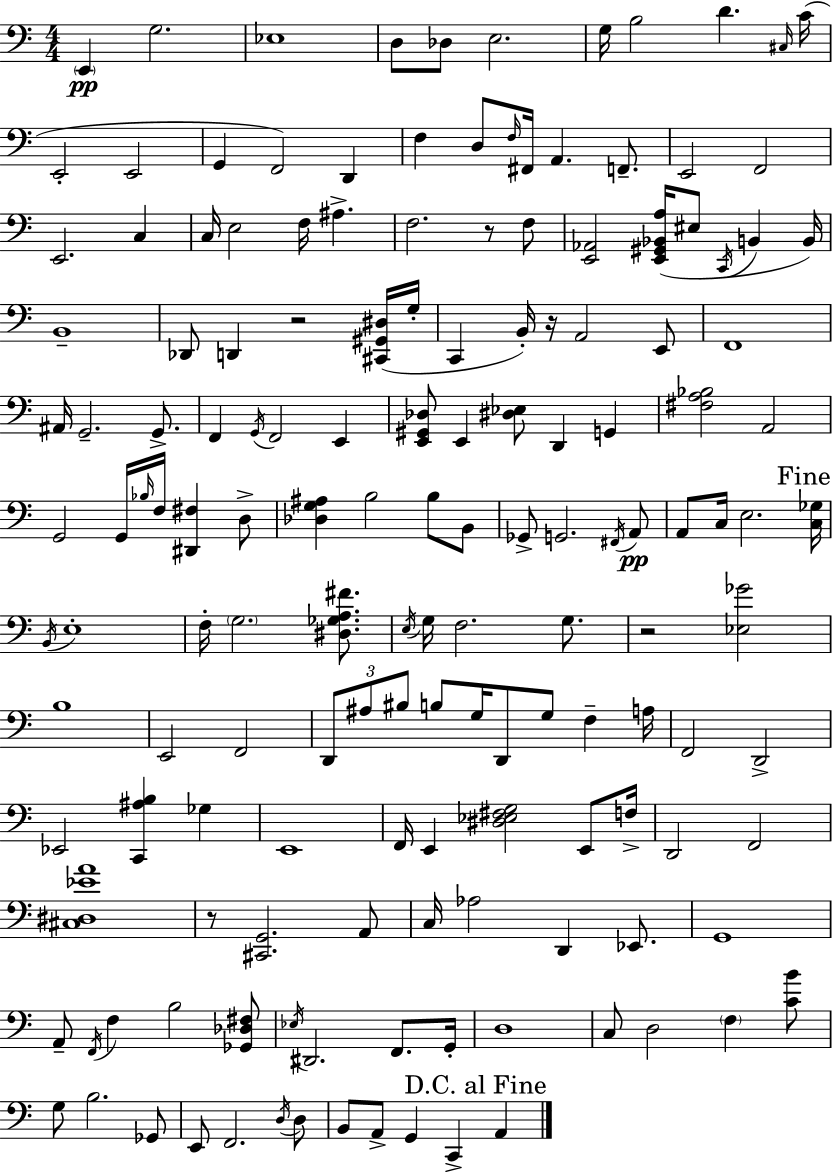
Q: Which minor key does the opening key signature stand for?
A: A minor